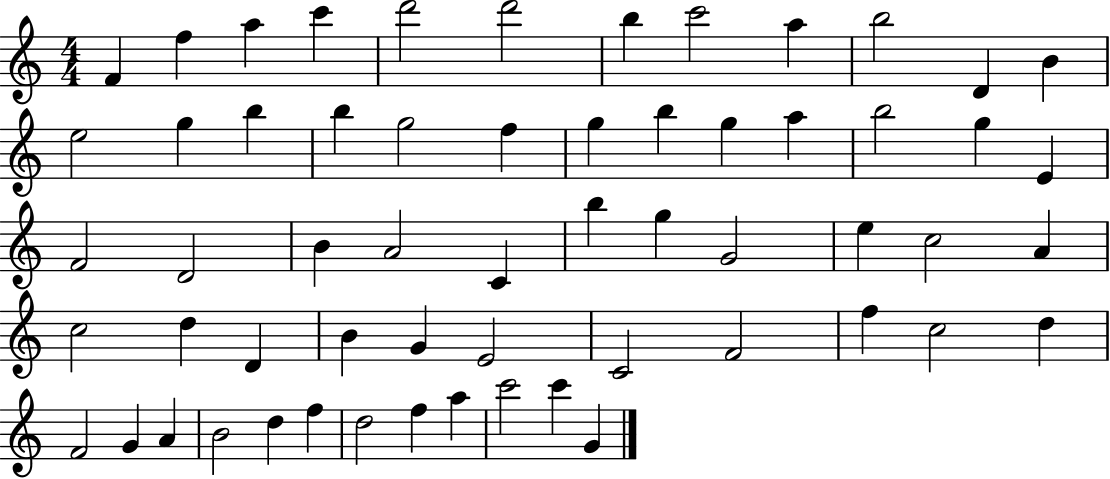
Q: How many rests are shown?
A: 0